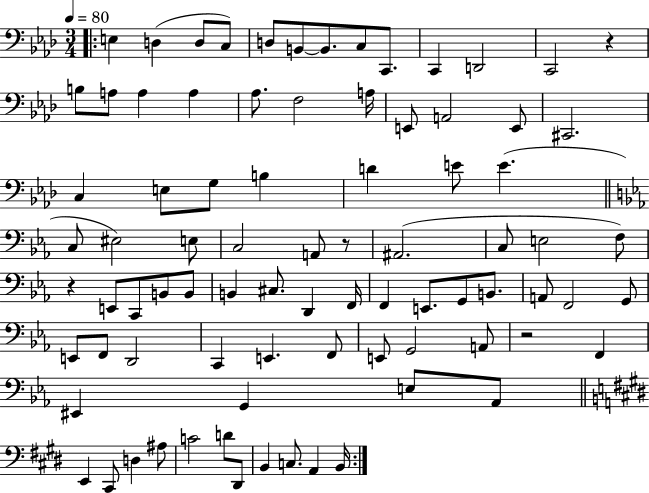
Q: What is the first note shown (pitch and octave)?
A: E3